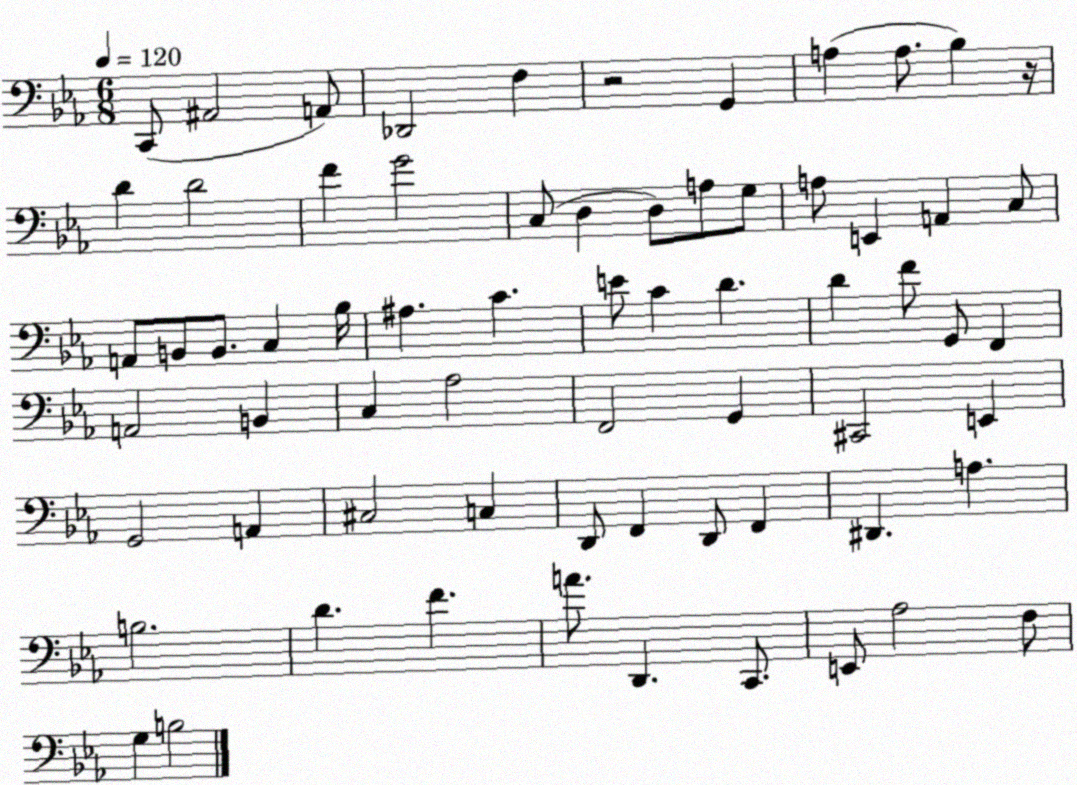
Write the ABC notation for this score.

X:1
T:
M:6/8
L:1/8
Q:1/4=120
K:Eb clef=bass
(C,, ^A,,4 =A,,) | _D,,4 F,2 | z4 G,,2 | (=A,2 =A,3/2 B,2) z/2 |
D2 D4 | F2 G4 | (C, D,2 D,) =A, G, | =A, =E,,2 =A,,2 C, |
=A,, =B,, =B,,3/2 C,2 _B,/2 | ^A,3 C3 | =E C2 D3 | D2 F G,, F,,2 |
=A,,4 =B,,2 | C,2 A,4 | F,,4 G,,2 | ^C,,4 =E,,2 |
G,,4 =A,,2 | ^C,4 =C,2 | D,, F,,2 D,, F,,2 | ^D,,3 =A,3 |
=B,6 | D3 F3 | =A3/2 D,,3 C,,3/2 | =E,, A,4 F, |
G,2 =B,4 |]